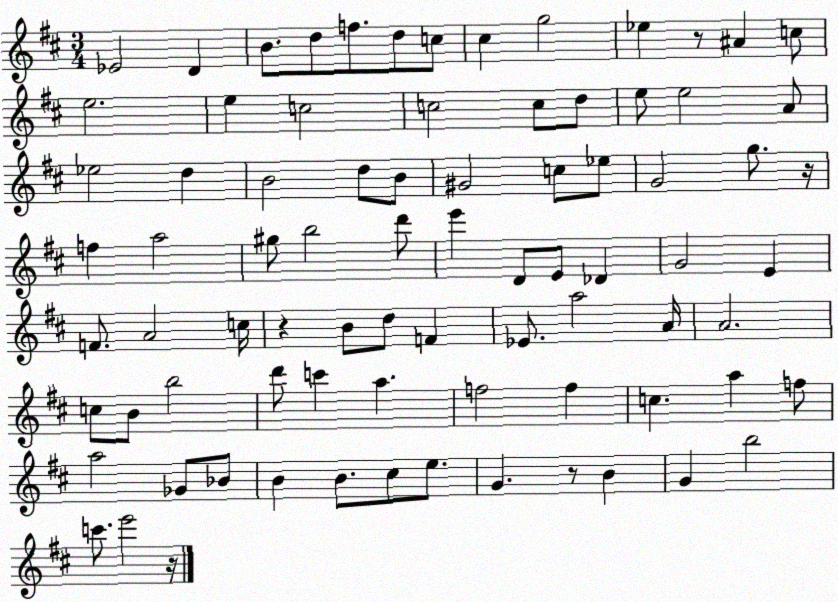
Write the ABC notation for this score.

X:1
T:
M:3/4
L:1/8
K:D
_E4 D2 | B3/2 d =f3/2 d =c | c2 g4 | _e2 z ^A2 =c |
e6 | e2 =c4 | =c4 =c d | e e4 A |
_e4 d2 | B4 d B | ^G4 =c _e | G4 g3/2 z/2 |
=f2 a4 | ^g b4 d' | e'2 D E _D2 | G4 E2 |
=F3/2 A4 =c/2 | z2 B d =F2 | _E3/2 a4 A/2 | A6 |
=c B b4 | d' =c'2 a3 | =f4 =f2 | =c3 a2 =f |
a4 _G _B | B2 B3/2 c e3/2 | G3 z B2 | G2 b4 |
=c'3/2 e'4 z/2 |]